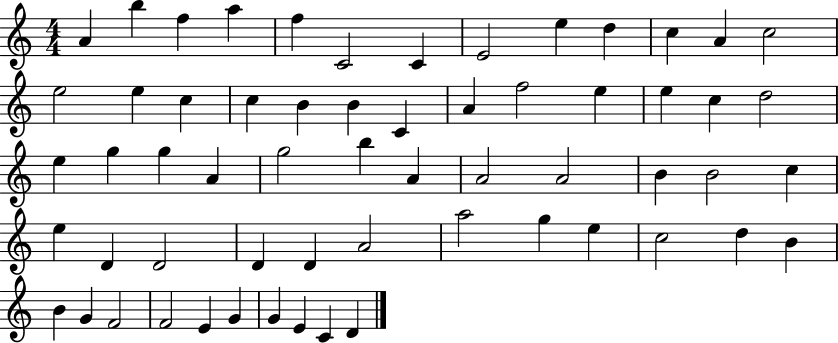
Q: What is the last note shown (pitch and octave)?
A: D4